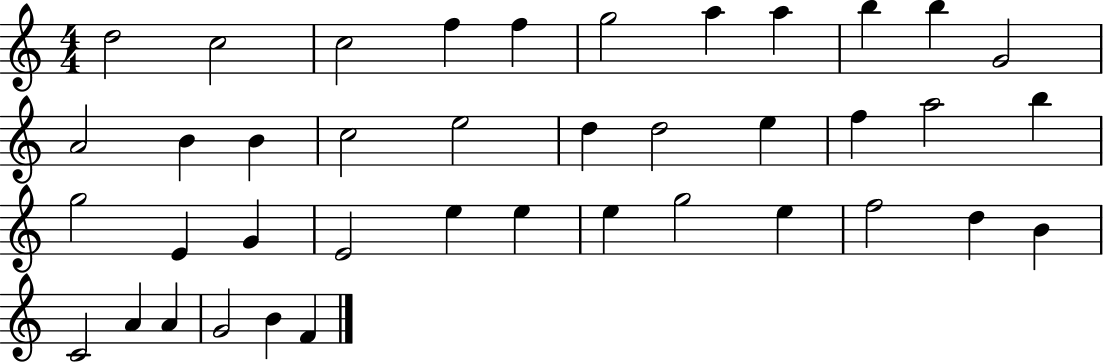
X:1
T:
M:4/4
L:1/8
K:C
d4 c4 | c4 f2 f2 | g4 a2 a2 | b2 b2 G4 |
A4 B2 B2 | c4 e4 | d2 d4 e2 | f2 a4 b2 |
g4 E2 G2 | E4 e2 e2 | e2 g4 e2 | f4 d2 B2 |
C4 A2 A2 | G4 B2 F2 |]